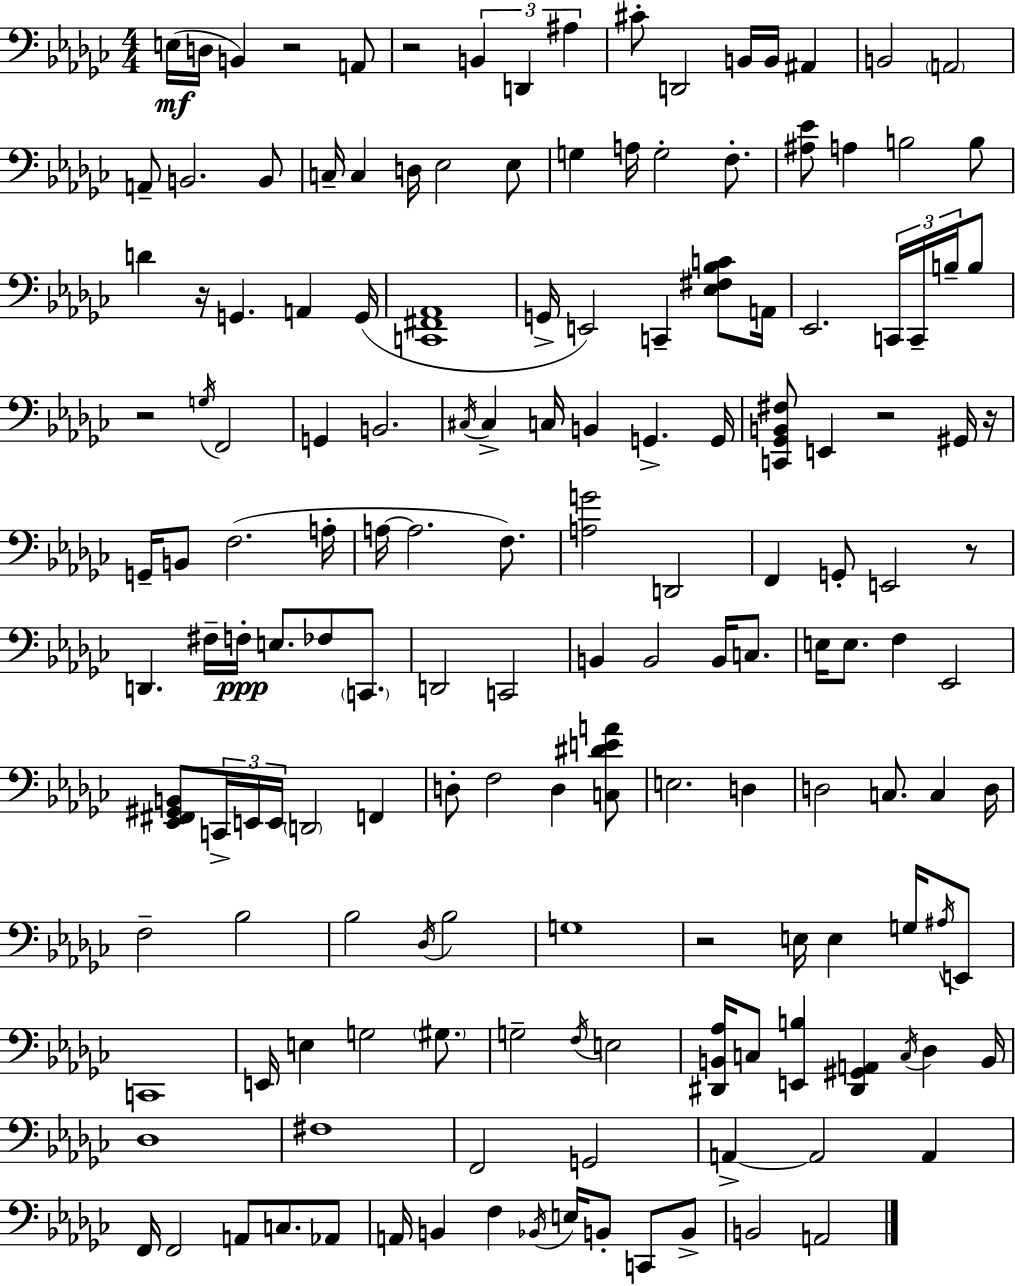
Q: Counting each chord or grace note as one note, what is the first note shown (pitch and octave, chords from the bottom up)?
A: E3